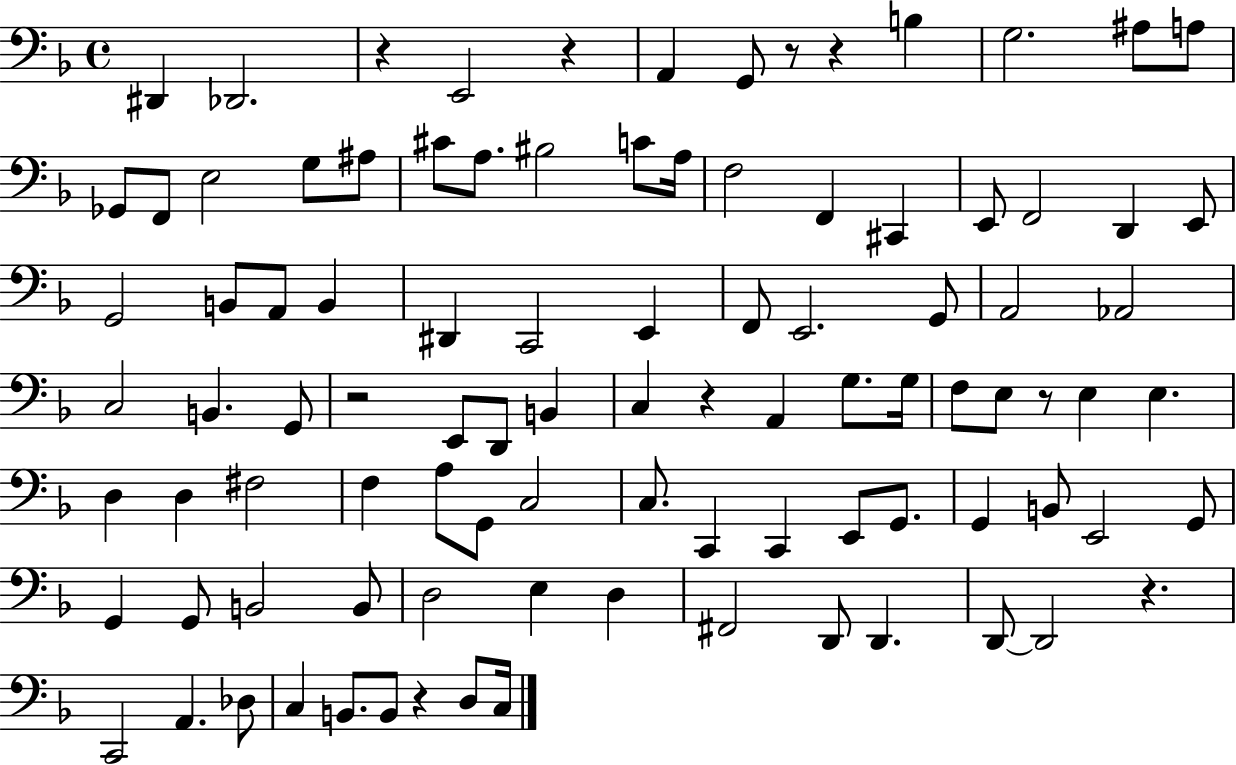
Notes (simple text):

D#2/q Db2/h. R/q E2/h R/q A2/q G2/e R/e R/q B3/q G3/h. A#3/e A3/e Gb2/e F2/e E3/h G3/e A#3/e C#4/e A3/e. B#3/h C4/e A3/s F3/h F2/q C#2/q E2/e F2/h D2/q E2/e G2/h B2/e A2/e B2/q D#2/q C2/h E2/q F2/e E2/h. G2/e A2/h Ab2/h C3/h B2/q. G2/e R/h E2/e D2/e B2/q C3/q R/q A2/q G3/e. G3/s F3/e E3/e R/e E3/q E3/q. D3/q D3/q F#3/h F3/q A3/e G2/e C3/h C3/e. C2/q C2/q E2/e G2/e. G2/q B2/e E2/h G2/e G2/q G2/e B2/h B2/e D3/h E3/q D3/q F#2/h D2/e D2/q. D2/e D2/h R/q. C2/h A2/q. Db3/e C3/q B2/e. B2/e R/q D3/e C3/s